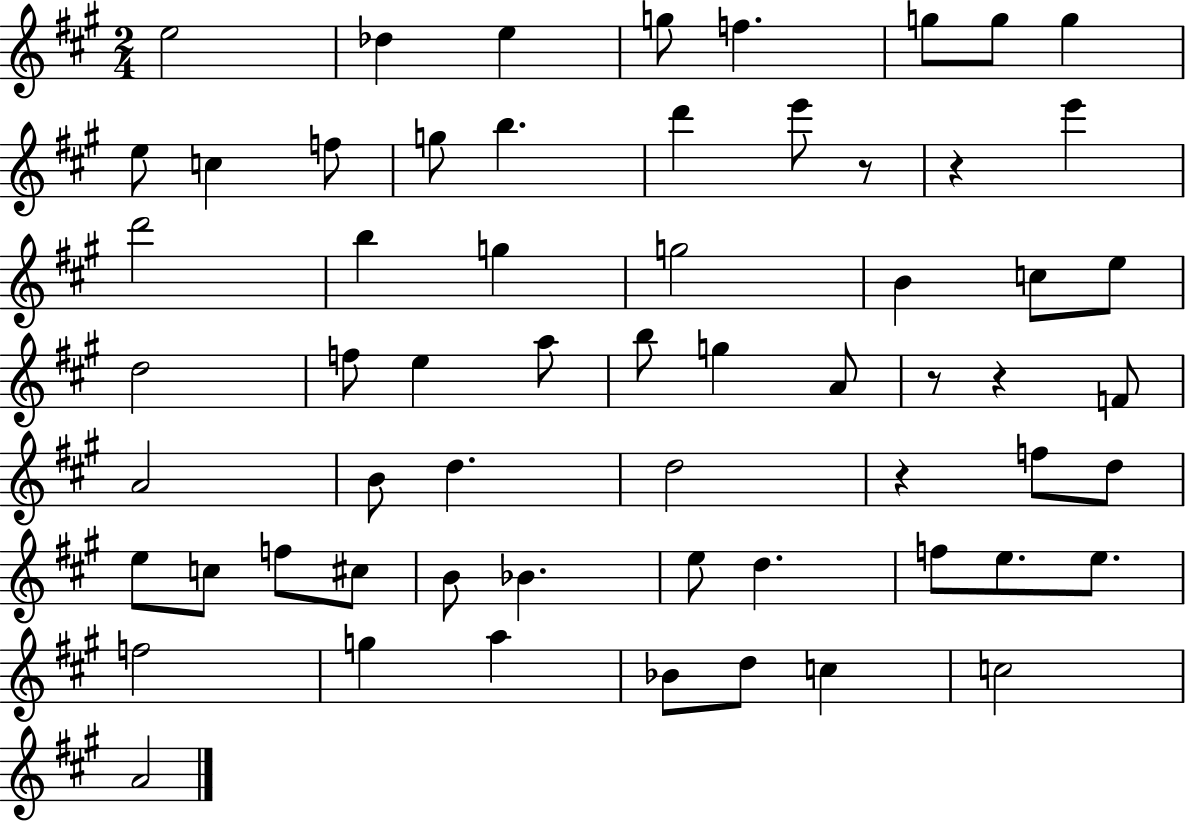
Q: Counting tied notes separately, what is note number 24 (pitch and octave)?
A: D5